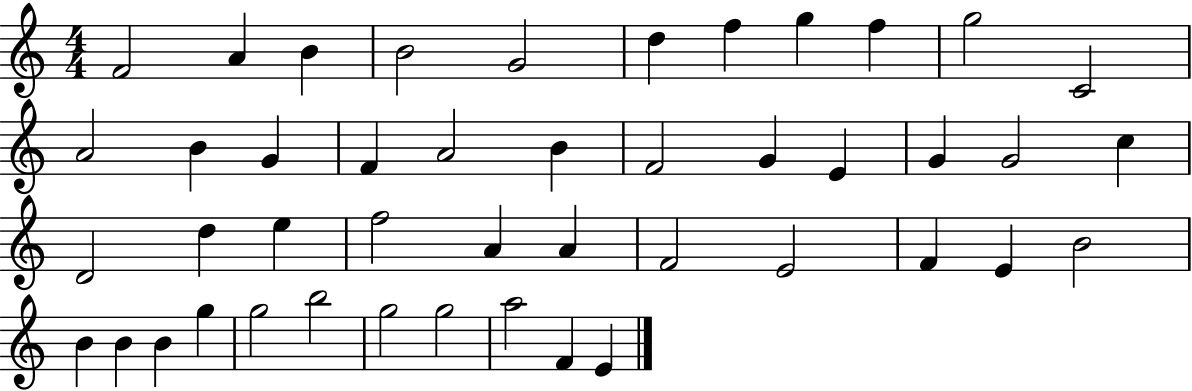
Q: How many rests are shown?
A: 0